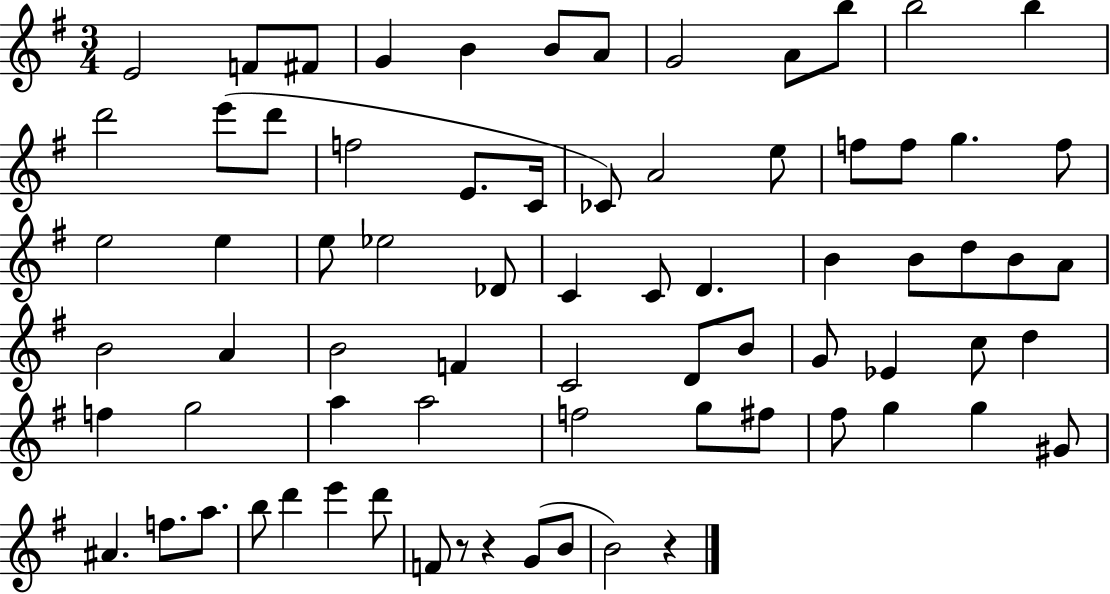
E4/h F4/e F#4/e G4/q B4/q B4/e A4/e G4/h A4/e B5/e B5/h B5/q D6/h E6/e D6/e F5/h E4/e. C4/s Cb4/e A4/h E5/e F5/e F5/e G5/q. F5/e E5/h E5/q E5/e Eb5/h Db4/e C4/q C4/e D4/q. B4/q B4/e D5/e B4/e A4/e B4/h A4/q B4/h F4/q C4/h D4/e B4/e G4/e Eb4/q C5/e D5/q F5/q G5/h A5/q A5/h F5/h G5/e F#5/e F#5/e G5/q G5/q G#4/e A#4/q. F5/e. A5/e. B5/e D6/q E6/q D6/e F4/e R/e R/q G4/e B4/e B4/h R/q